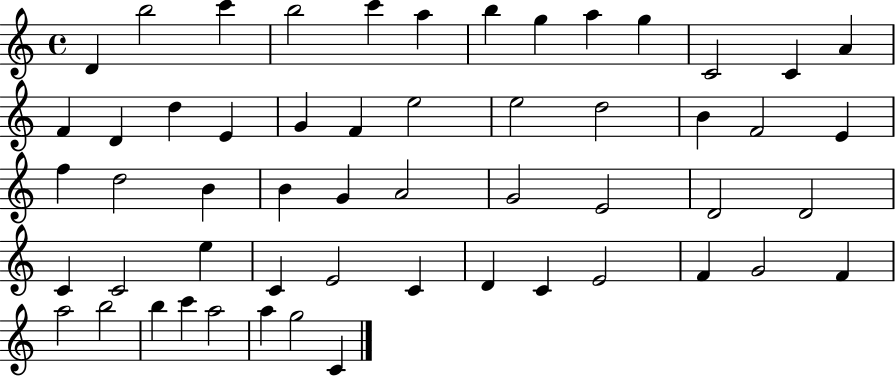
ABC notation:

X:1
T:
M:C
L:1/8
K:C
D2 b4 c'2 | b4 c'2 a2 | b2 g2 a2 g2 | C4 C2 A2 |
F2 D2 d2 E2 | G2 F2 e4 | e4 d4 | B2 F4 E2 |
f2 d4 B2 | B2 G2 A4 | G4 E4 | D4 D4 |
C2 C4 e2 | C2 E4 C2 | D2 C2 E4 | F2 G4 F2 |
a4 b4 | b2 c'2 a4 | a2 g4 C2 |]